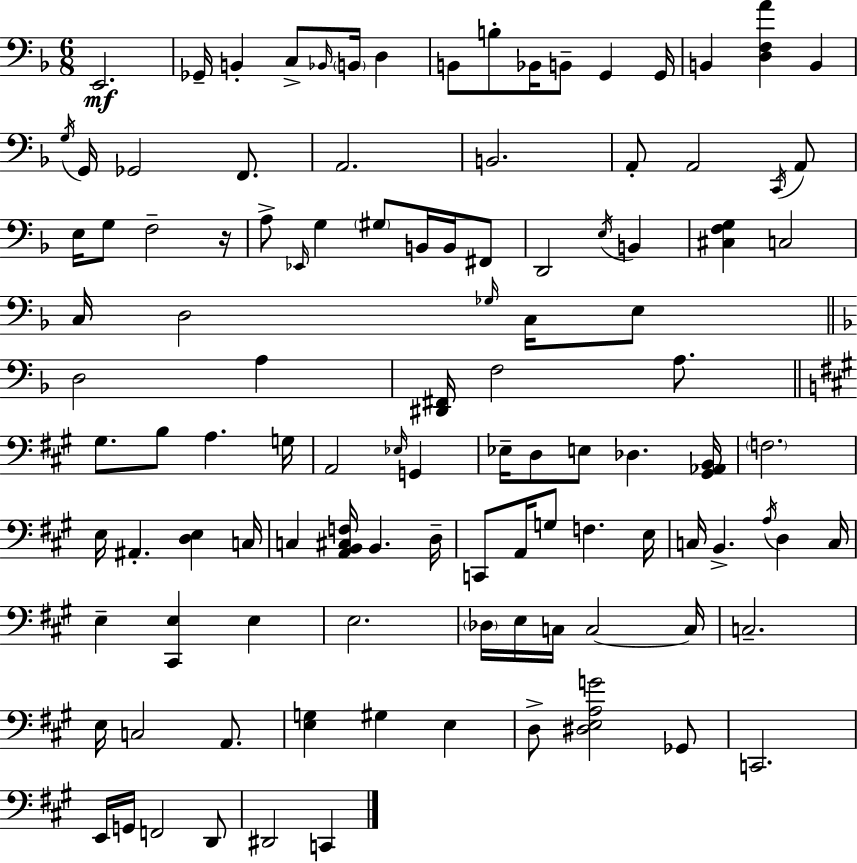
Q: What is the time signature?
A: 6/8